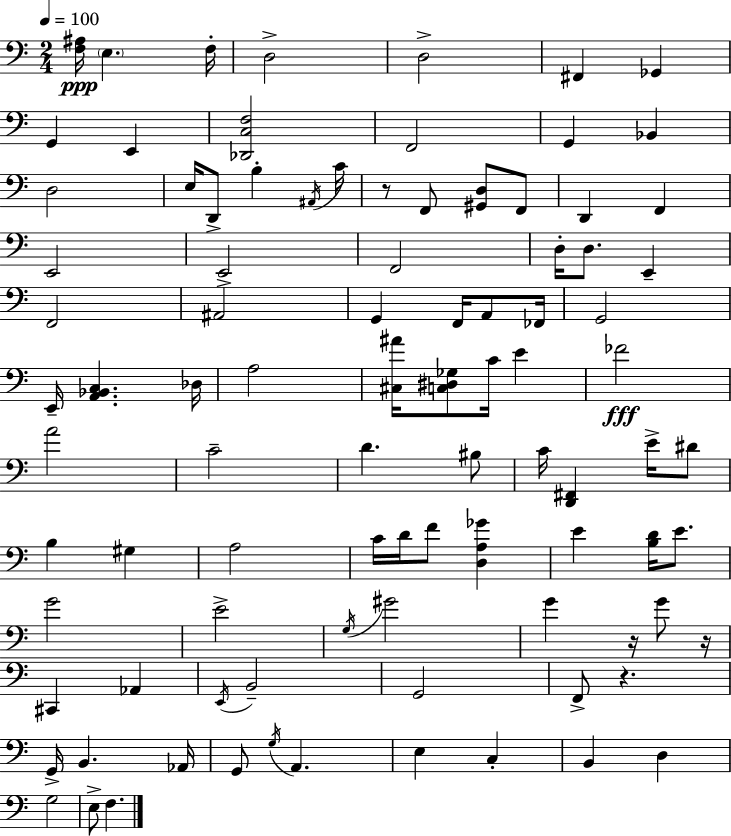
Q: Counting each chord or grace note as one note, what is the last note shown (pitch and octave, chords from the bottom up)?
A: F3